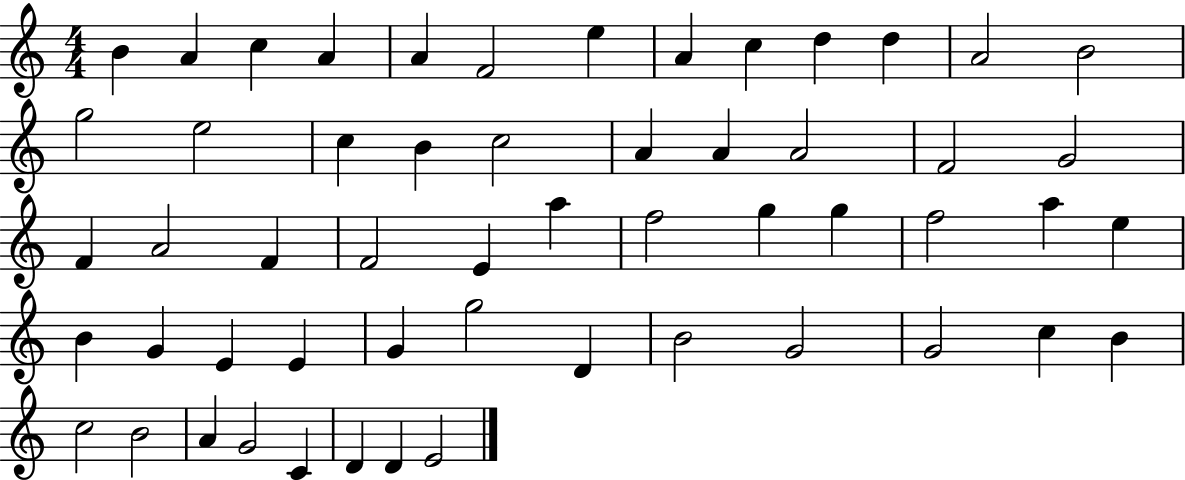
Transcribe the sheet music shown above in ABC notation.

X:1
T:
M:4/4
L:1/8
K:C
B2 A2 c2 A2 | A2 F4 e2 | A2 c2 d2 d2 | A4 B4 |
g4 e4 | c2 B2 c4 | A2 A2 A4 | F4 G4 |
F2 A4 F2 | F4 E2 a2 | f4 g2 g2 | f4 a2 e2 |
B2 G2 E2 E2 | G2 g4 D2 | B4 G4 | G4 c2 B2 |
c4 B4 | A2 G4 C2 | D2 D2 E4 |]